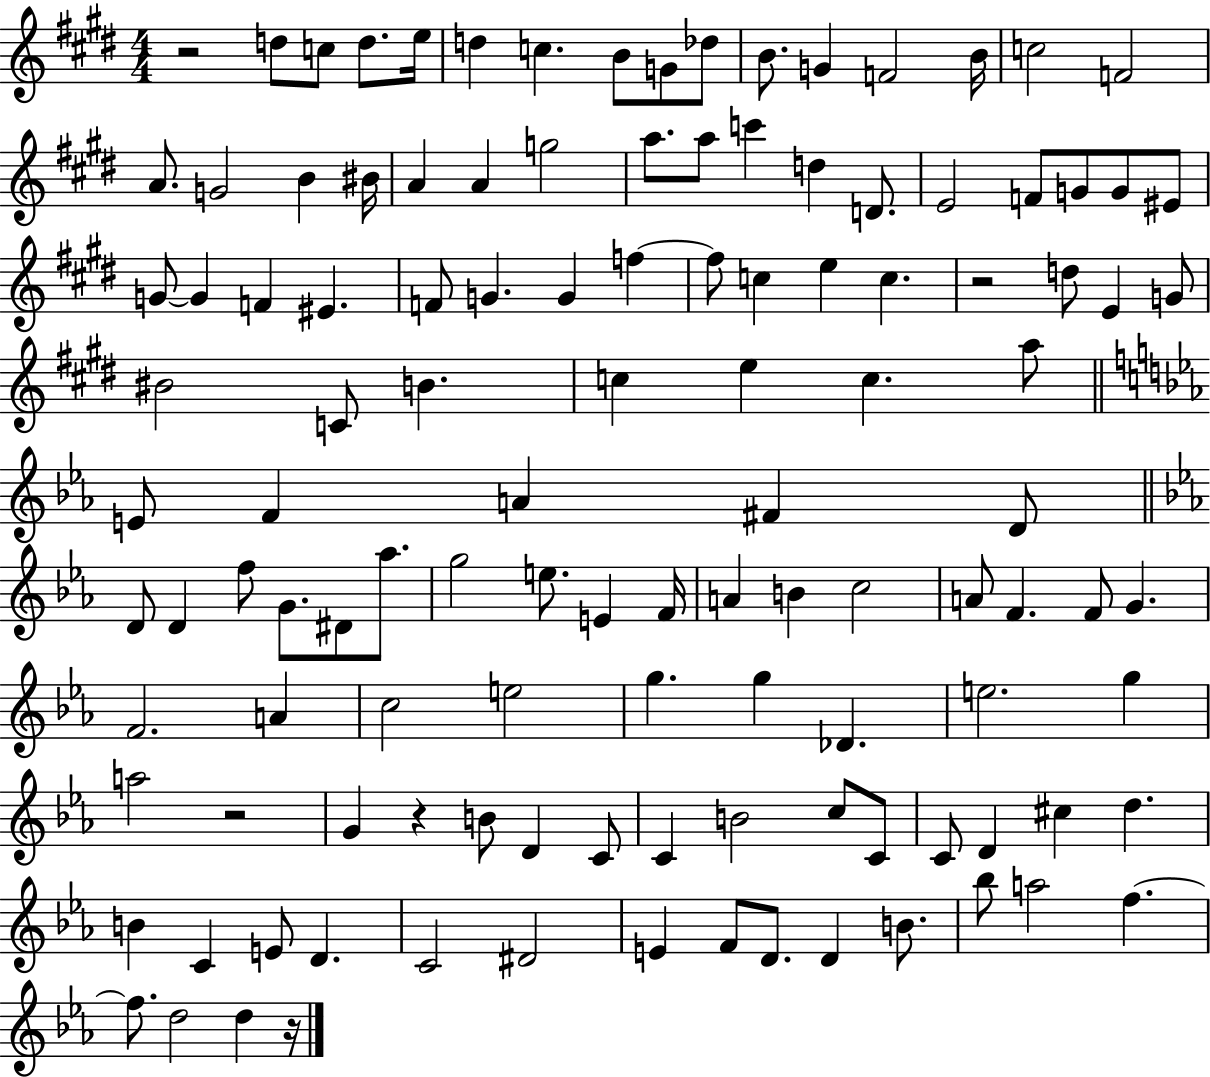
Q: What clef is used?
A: treble